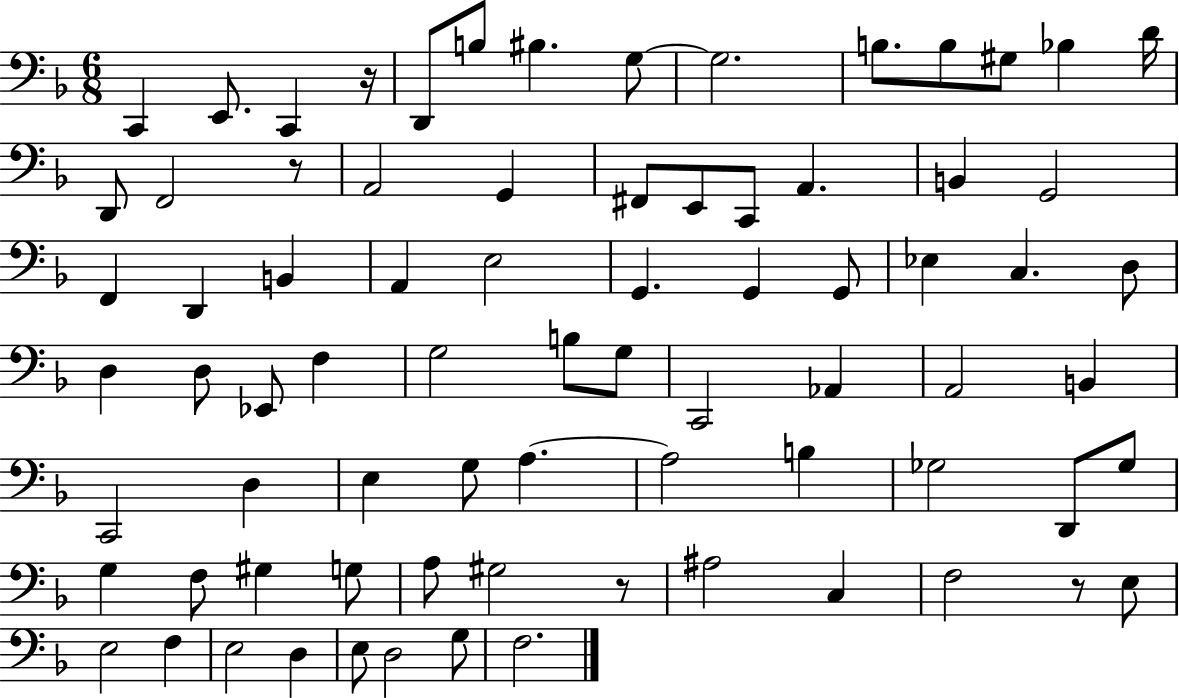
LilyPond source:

{
  \clef bass
  \numericTimeSignature
  \time 6/8
  \key f \major
  c,4 e,8. c,4 r16 | d,8 b8 bis4. g8~ | g2. | b8. b8 gis8 bes4 d'16 | \break d,8 f,2 r8 | a,2 g,4 | fis,8 e,8 c,8 a,4. | b,4 g,2 | \break f,4 d,4 b,4 | a,4 e2 | g,4. g,4 g,8 | ees4 c4. d8 | \break d4 d8 ees,8 f4 | g2 b8 g8 | c,2 aes,4 | a,2 b,4 | \break c,2 d4 | e4 g8 a4.~ | a2 b4 | ges2 d,8 ges8 | \break g4 f8 gis4 g8 | a8 gis2 r8 | ais2 c4 | f2 r8 e8 | \break e2 f4 | e2 d4 | e8 d2 g8 | f2. | \break \bar "|."
}